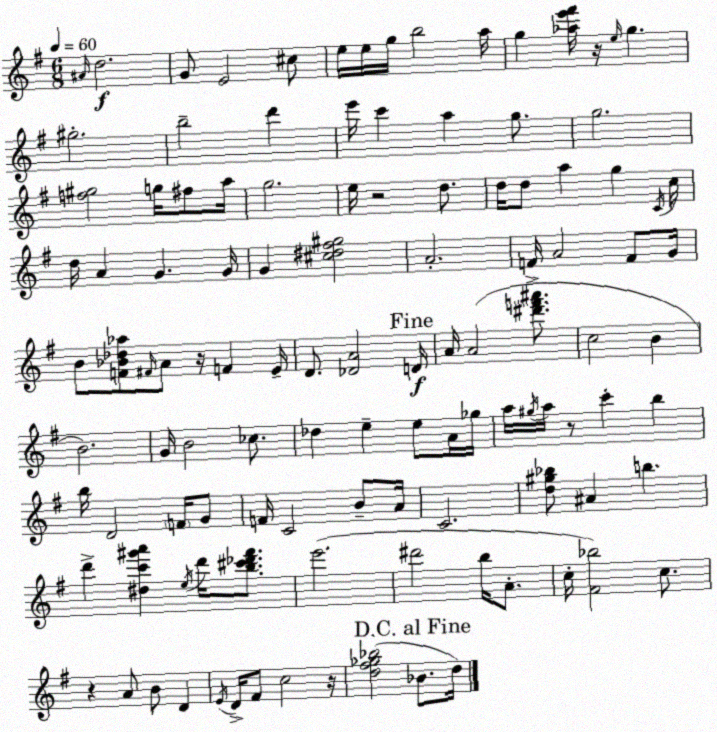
X:1
T:
M:6/8
L:1/8
Q:1/4=60
K:G
{^A/2} !f!d6 | G E4 ^c | e/2 e/2 g/2 b4 a/2 | g2 [_ae'f']/2 z/2 {e/2} g3 |
.^g6 | !tenuto!b4 d'2 | e'/2 c'2 a2 g3/2 | g6 |
[=f^g]4 =g/2 ^f a/2 | g6 | e/2 z4 d3/2 | d/2 d a2 g2 {/C/2} c/2 |
d/2 A2 G3 G/2 | G2 [^c^df^g]4 | .A6 | !accent!=F/2 A4 =F G/2 |
B [=F_B_d_a] {^F/2} =A z/2 =F2 !tenuto!E/2 | D3/2 [_DA]4 !f!=D/2 "^Fine"| A/2 (A4 [^d'=f'^a']3/2 | c4 B2 |
B6) | G/2 B4 _c3/2 | _d2 !tenuto!e2 e A/2 _g/2 | a/2 {/^g/2} a/2 z .c'2 b2 |
b/2 D4 =F/2 G | =F/2 C4 !tenuto!B A/2 | C6 | [d^g_b] ^A2 =b3 |
!accent!d'2 [^dc'^g'a']2 {/e/2} =d'/2 [b^c'_d'f']3/2 | (e'6 | ^d'4 b/2 .A3/2 | .c/2 [F_b]4) c3/2 |
z2 A B D2 | {/E/2} !accent!D/2 F c4 z/2 | ([df_g_b]4 _B3/2 d/2) "^D.C. al Fine"|]